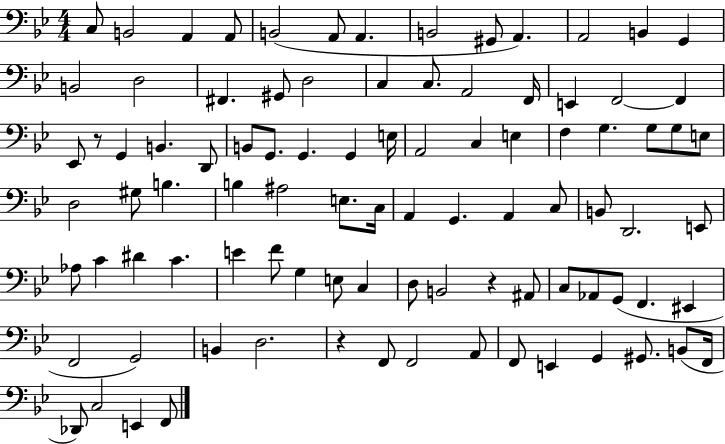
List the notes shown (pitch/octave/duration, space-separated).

C3/e B2/h A2/q A2/e B2/h A2/e A2/q. B2/h G#2/e A2/q. A2/h B2/q G2/q B2/h D3/h F#2/q. G#2/e D3/h C3/q C3/e. A2/h F2/s E2/q F2/h F2/q Eb2/e R/e G2/q B2/q. D2/e B2/e G2/e. G2/q. G2/q E3/s A2/h C3/q E3/q F3/q G3/q. G3/e G3/e E3/e D3/h G#3/e B3/q. B3/q A#3/h E3/e. C3/s A2/q G2/q. A2/q C3/e B2/e D2/h. E2/e Ab3/e C4/q D#4/q C4/q. E4/q F4/e G3/q E3/e C3/q D3/e B2/h R/q A#2/e C3/e Ab2/e G2/e F2/q. E#2/q F2/h G2/h B2/q D3/h. R/q F2/e F2/h A2/e F2/e E2/q G2/q G#2/e. B2/e F2/s Db2/e C3/h E2/q F2/e